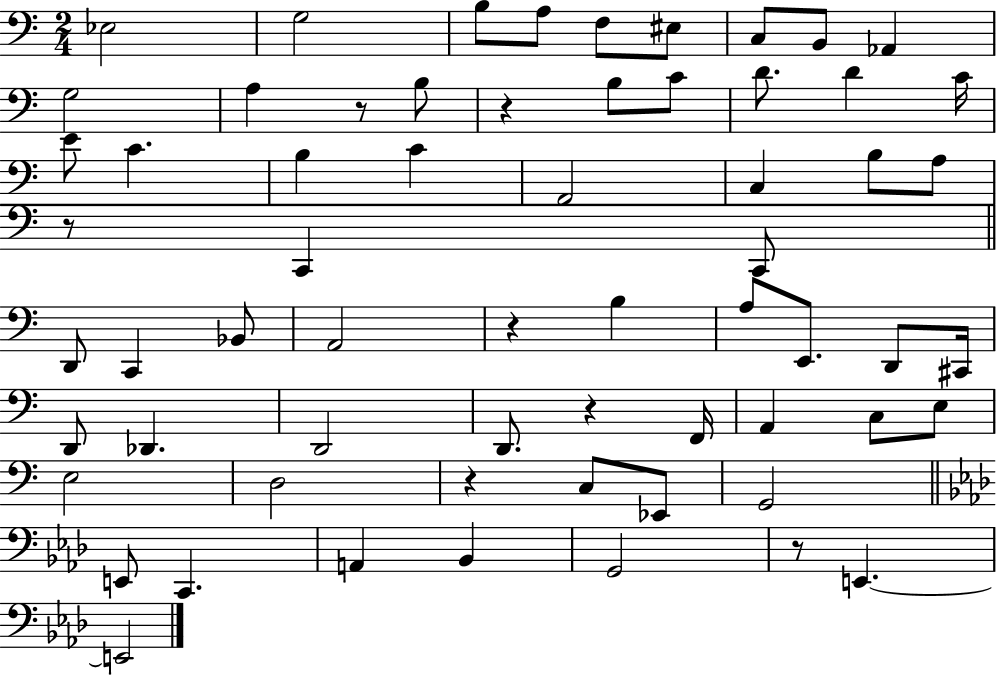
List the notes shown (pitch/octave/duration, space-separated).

Eb3/h G3/h B3/e A3/e F3/e E#3/e C3/e B2/e Ab2/q G3/h A3/q R/e B3/e R/q B3/e C4/e D4/e. D4/q C4/s E4/e C4/q. B3/q C4/q A2/h C3/q B3/e A3/e R/e C2/q C2/e D2/e C2/q Bb2/e A2/h R/q B3/q A3/e E2/e. D2/e C#2/s D2/e Db2/q. D2/h D2/e. R/q F2/s A2/q C3/e E3/e E3/h D3/h R/q C3/e Eb2/e G2/h E2/e C2/q. A2/q Bb2/q G2/h R/e E2/q. E2/h